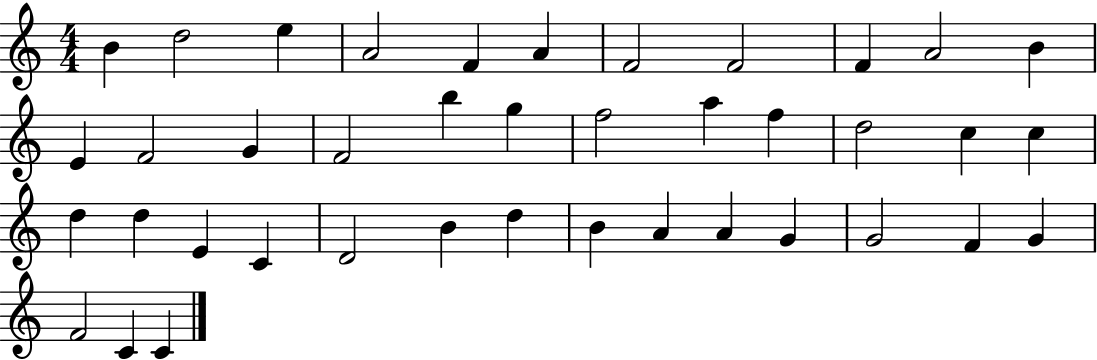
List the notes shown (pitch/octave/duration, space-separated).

B4/q D5/h E5/q A4/h F4/q A4/q F4/h F4/h F4/q A4/h B4/q E4/q F4/h G4/q F4/h B5/q G5/q F5/h A5/q F5/q D5/h C5/q C5/q D5/q D5/q E4/q C4/q D4/h B4/q D5/q B4/q A4/q A4/q G4/q G4/h F4/q G4/q F4/h C4/q C4/q